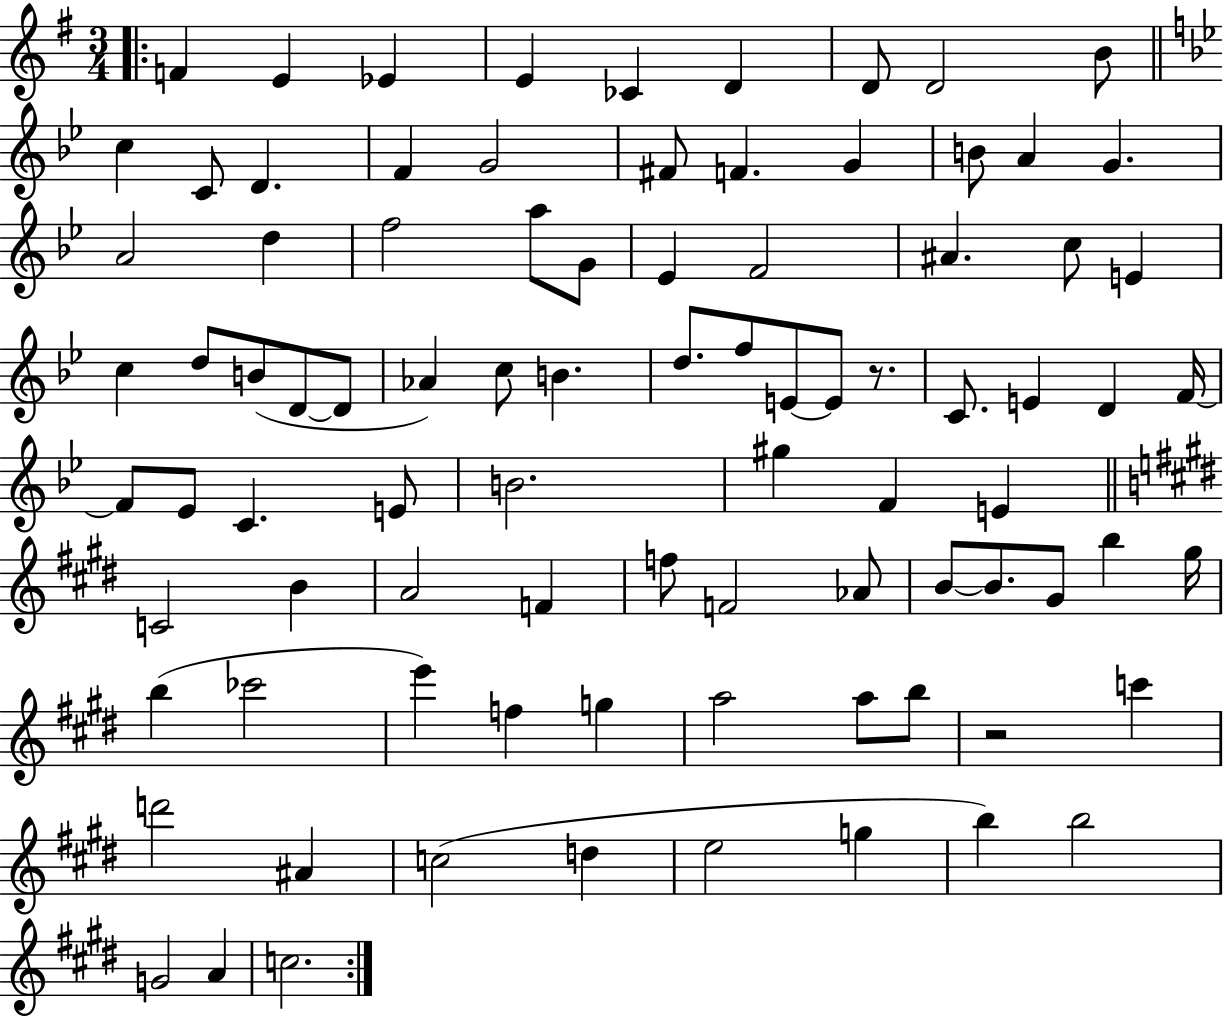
{
  \clef treble
  \numericTimeSignature
  \time 3/4
  \key g \major
  \repeat volta 2 { \bar ".|:" f'4 e'4 ees'4 | e'4 ces'4 d'4 | d'8 d'2 b'8 | \bar "||" \break \key g \minor c''4 c'8 d'4. | f'4 g'2 | fis'8 f'4. g'4 | b'8 a'4 g'4. | \break a'2 d''4 | f''2 a''8 g'8 | ees'4 f'2 | ais'4. c''8 e'4 | \break c''4 d''8 b'8( d'8~ d'8 | aes'4) c''8 b'4. | d''8. f''8 e'8~ e'8 r8. | c'8. e'4 d'4 f'16~ | \break f'8 ees'8 c'4. e'8 | b'2. | gis''4 f'4 e'4 | \bar "||" \break \key e \major c'2 b'4 | a'2 f'4 | f''8 f'2 aes'8 | b'8~ b'8. gis'8 b''4 gis''16 | \break b''4( ces'''2 | e'''4) f''4 g''4 | a''2 a''8 b''8 | r2 c'''4 | \break d'''2 ais'4 | c''2( d''4 | e''2 g''4 | b''4) b''2 | \break g'2 a'4 | c''2. | }
}